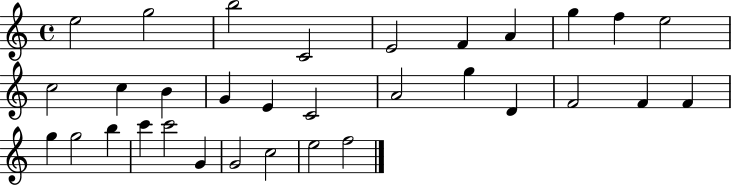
{
  \clef treble
  \time 4/4
  \defaultTimeSignature
  \key c \major
  e''2 g''2 | b''2 c'2 | e'2 f'4 a'4 | g''4 f''4 e''2 | \break c''2 c''4 b'4 | g'4 e'4 c'2 | a'2 g''4 d'4 | f'2 f'4 f'4 | \break g''4 g''2 b''4 | c'''4 c'''2 g'4 | g'2 c''2 | e''2 f''2 | \break \bar "|."
}